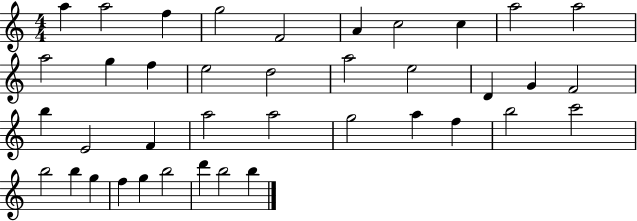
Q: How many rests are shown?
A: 0